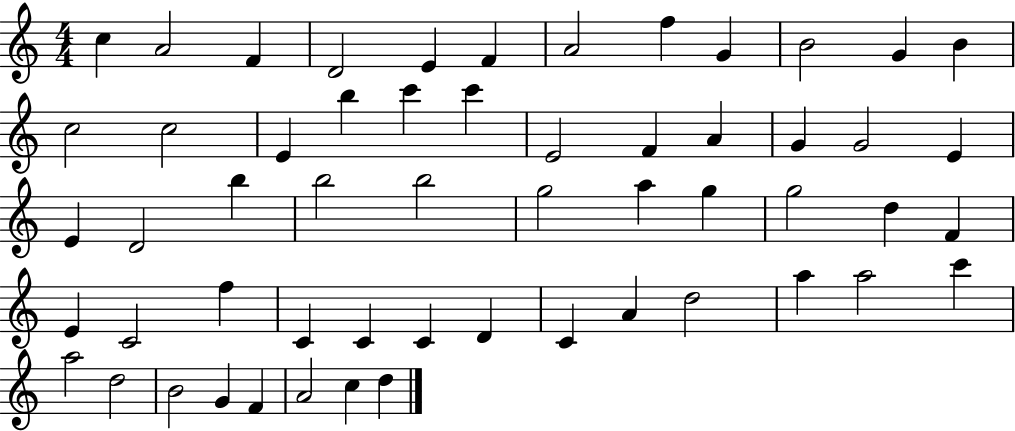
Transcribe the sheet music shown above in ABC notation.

X:1
T:
M:4/4
L:1/8
K:C
c2 A4 F2 | D4 E2 F2 | A4 f2 G2 | B4 G2 B2 |
c4 c4 | E2 b2 c'2 c'2 | E4 F2 A2 | G2 G4 E2 |
E2 D4 b2 | b4 b4 | g4 a2 g2 | g4 d2 F2 |
E2 C4 f2 | C2 C2 C2 D2 | C2 A2 d4 | a2 a4 c'2 |
a4 d4 | B4 G2 F2 | A4 c2 d2 |]